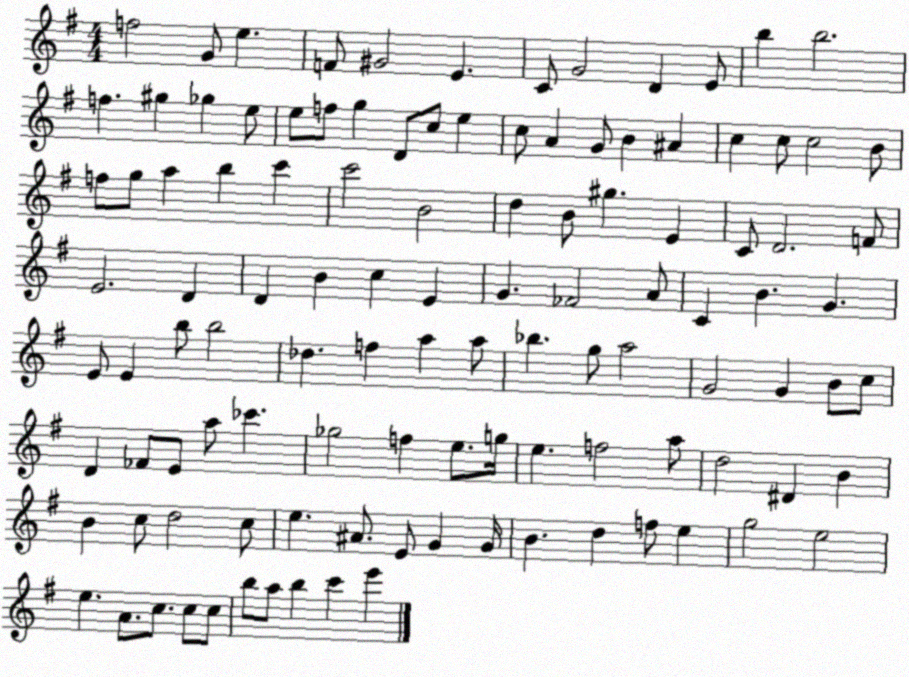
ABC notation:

X:1
T:
M:4/4
L:1/8
K:G
=f4 G e3 | =F ^G4 E3 | C G4 D2 E | b2 b6 |
=f3 ^g2 _g2 e | e =f g2 D c e2 | c A2 G B2 ^A2 | c2 c c4 B |
=f g a2 b2 c'2 | c'4 B4 | d2 B ^g3 E2 | C D6 =F |
E6 D2 | D2 B2 c2 E2 | G3 _F4 A | C2 B3 G3 |
E E2 b b4 | _d3 =f2 a2 a | _b3 g a4 | G4 G2 B c |
D2 _F E a _c'3 | _g4 =f2 e3/2 =g/2 | e3 =f4 a | d4 ^D2 B2 |
B2 c d4 c | e3 ^A3/2 E G2 G/2 | B3 d2 =f e2 | g4 e4 |
e3 A3/2 c3/2 c c | b a b2 c'2 e'2 |]